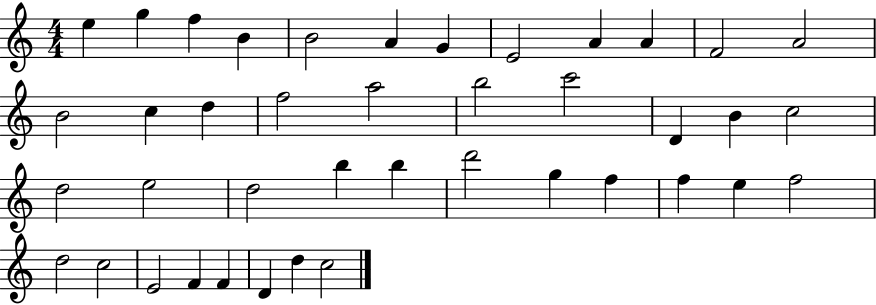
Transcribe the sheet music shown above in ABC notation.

X:1
T:
M:4/4
L:1/8
K:C
e2 g2 f2 B2 | B4 A2 G2 | E4 A2 A2 | F4 A4 |
B4 c2 d2 | f4 a4 | b4 c'4 | D2 B2 c4 |
d4 e4 | d4 b2 b2 | d'4 g2 f2 | f2 e2 f4 |
d4 c4 | E4 F2 F2 | D2 d2 c4 |]